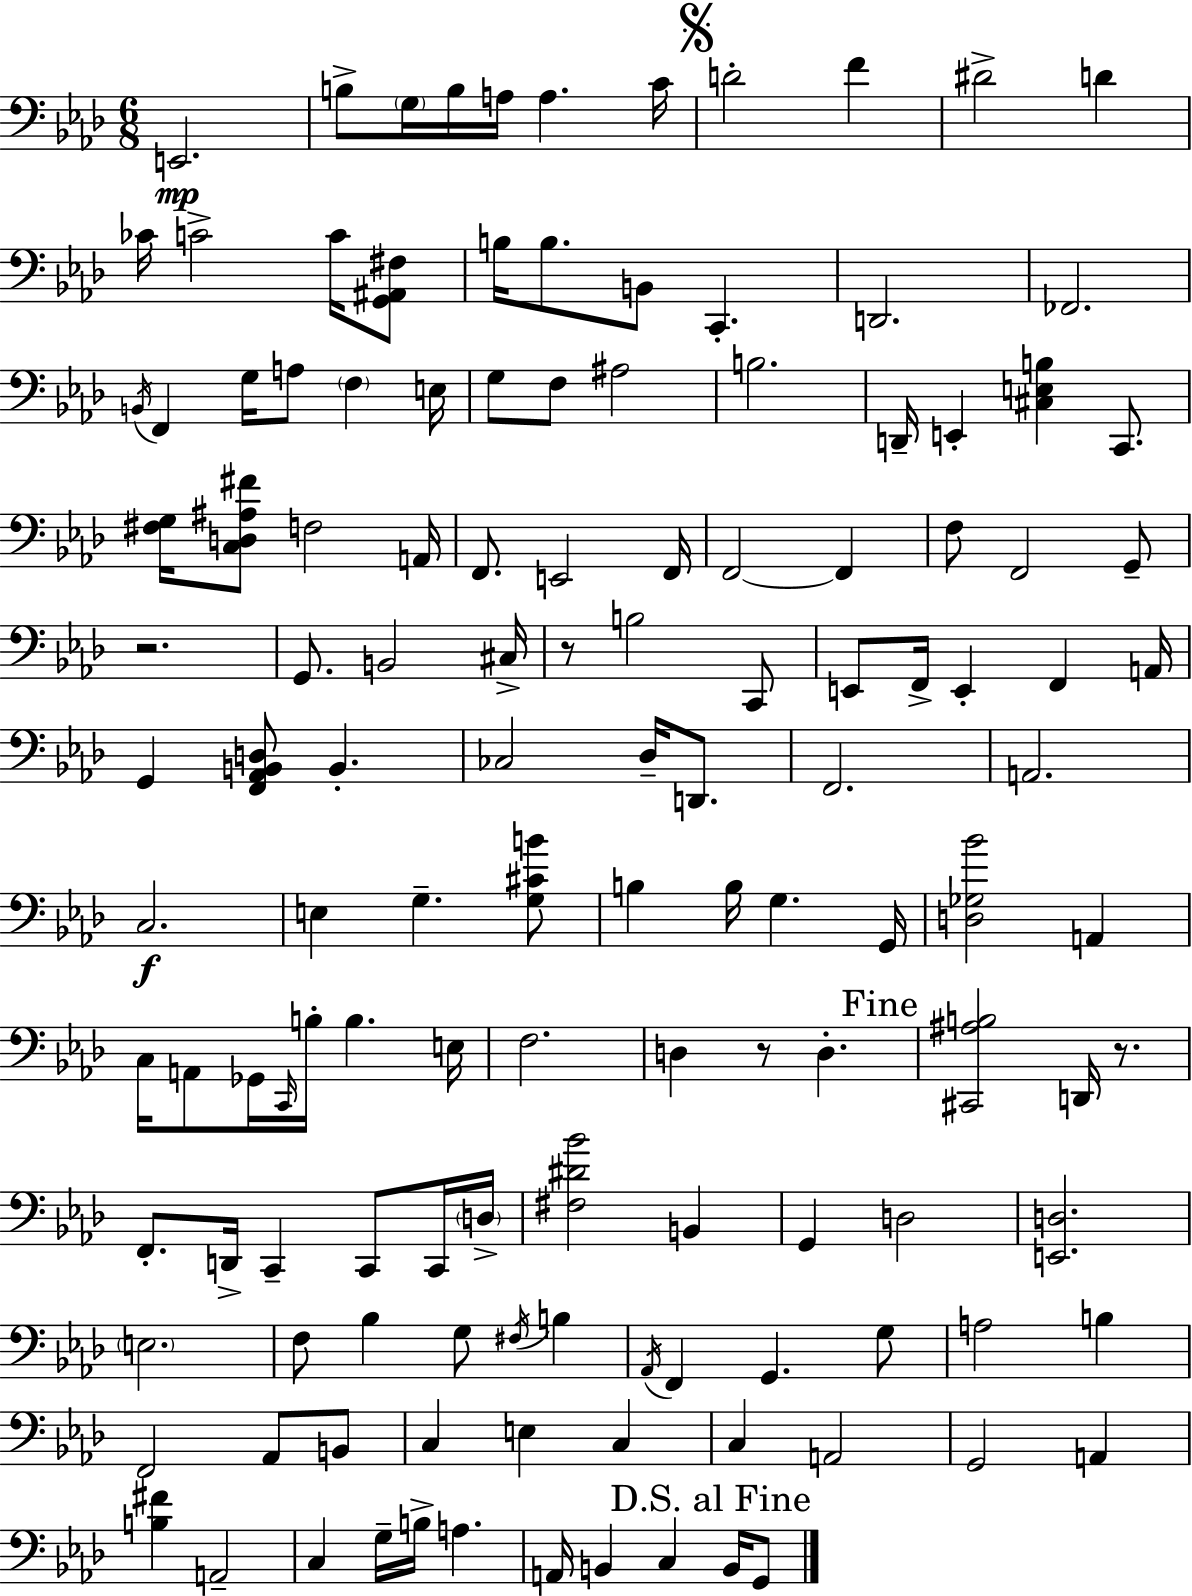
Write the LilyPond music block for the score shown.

{
  \clef bass
  \numericTimeSignature
  \time 6/8
  \key f \minor
  e,2.\mp | b8-> \parenthesize g16 b16 a16 a4. c'16 | \mark \markup { \musicglyph "scripts.segno" } d'2-. f'4 | dis'2-> d'4 | \break ces'16 c'2-> c'16 <g, ais, fis>8 | b16 b8. b,8 c,4.-. | d,2. | fes,2. | \break \acciaccatura { b,16 } f,4 g16 a8 \parenthesize f4 e16 | g8 f8 ais2 | b2. | d,16-- e,4-. <cis e b>4 c,8. | \break <fis g>16 <c d ais fis'>8 f2 a,16 | f,8. e,2 f,16 | f,2~ f,4 | f8 f,2 g,8-- | \break r2. | g,8. b,2 cis16-> | r8 b2 c,8 | e,8 f,16-> e,4-. f,4 a,16 | \break g,4 <f, aes, b, d>8 b,4.-. | ces2 des16-- d,8. | f,2. | a,2. | \break c2.\f | e4 g4.-- <g cis' b'>8 | b4 b16 g4. g,16 | <d ges bes'>2 a,4 | \break c16 a,8 ges,16 \grace { c,16 } b16-. b4. e16 | f2. | d4 r8 d4.-. | \once \override Score.RehearsalMark.break-visibility = #begin-of-line-invisible \once \override Score.RehearsalMark.self-alignment-X = #RIGHT \mark "Fine" <cis, ais b>2 d,16 r8. | \break f,8.-. d,16-> c,4-- c,8 c,16 \parenthesize d16-> | <fis dis' bes'>2 b,4 | g,4 d2 | <e, d>2. | \break \parenthesize e2. | f8 bes4 g8 \acciaccatura { fis16 } b4 | \acciaccatura { aes,16 } f,4 g,4. g8 | a2 b4 | \break f,2 aes,8 b,8 | c4 e4 c4 | c4 a,2 | g,2 a,4 | \break <b fis'>4 a,2-- | c4 g16-- b16-> a4. | a,16 b,4 c4 b,16 g,8 | \once \override Score.RehearsalMark.break-visibility = #begin-of-line-invisible \once \override Score.RehearsalMark.self-alignment-X = #RIGHT \mark "D.S. al Fine" \bar "|."
}